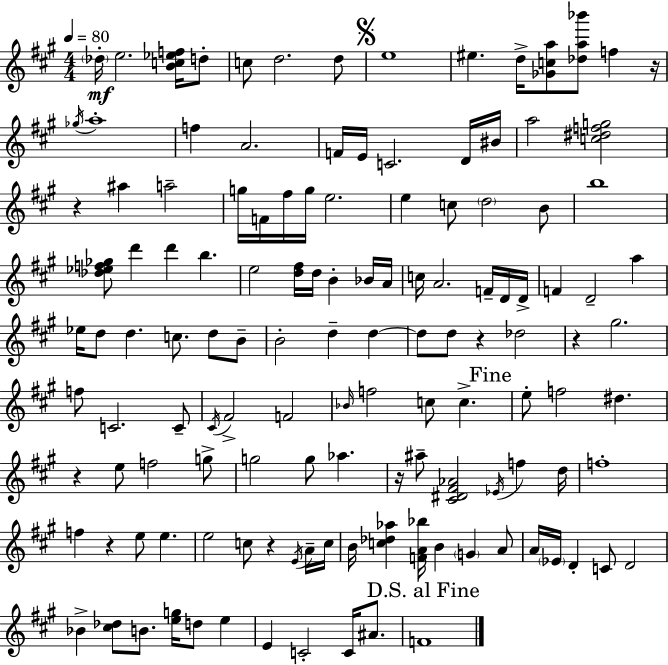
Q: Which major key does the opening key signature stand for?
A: A major